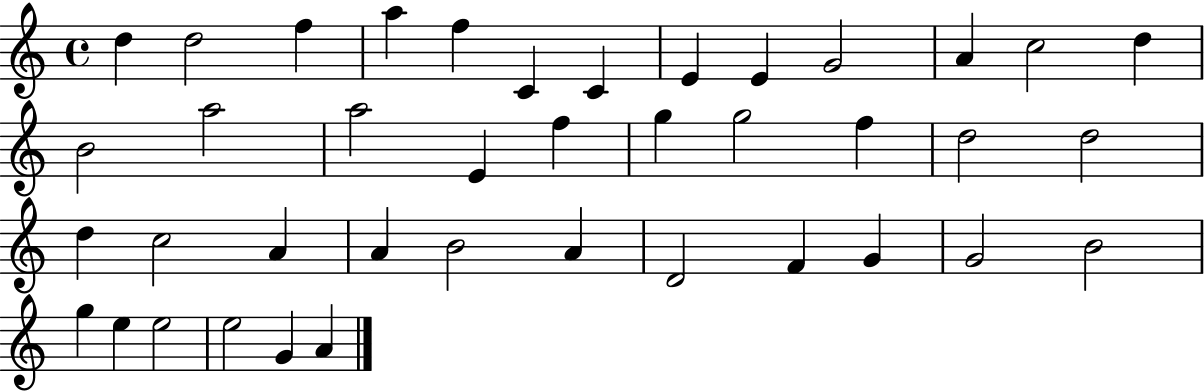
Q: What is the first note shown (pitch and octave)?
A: D5